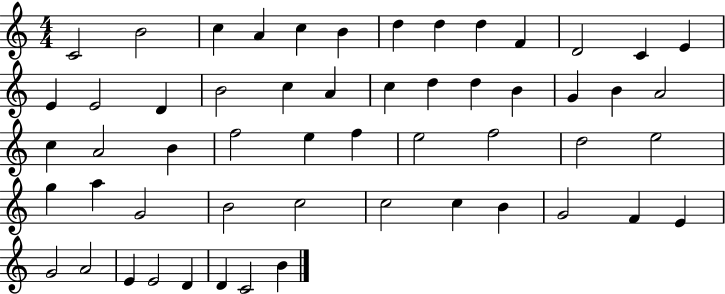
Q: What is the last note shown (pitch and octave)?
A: B4